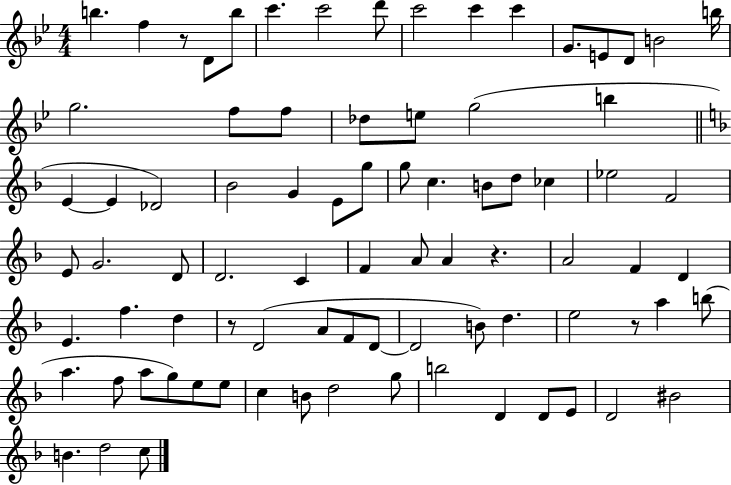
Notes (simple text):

B5/q. F5/q R/e D4/e B5/e C6/q. C6/h D6/e C6/h C6/q C6/q G4/e. E4/e D4/e B4/h B5/s G5/h. F5/e F5/e Db5/e E5/e G5/h B5/q E4/q E4/q Db4/h Bb4/h G4/q E4/e G5/e G5/e C5/q. B4/e D5/e Cb5/q Eb5/h F4/h E4/e G4/h. D4/e D4/h. C4/q F4/q A4/e A4/q R/q. A4/h F4/q D4/q E4/q. F5/q. D5/q R/e D4/h A4/e F4/e D4/e D4/h B4/e D5/q. E5/h R/e A5/q B5/e A5/q. F5/e A5/e G5/e E5/e E5/e C5/q B4/e D5/h G5/e B5/h D4/q D4/e E4/e D4/h B#4/h B4/q. D5/h C5/e